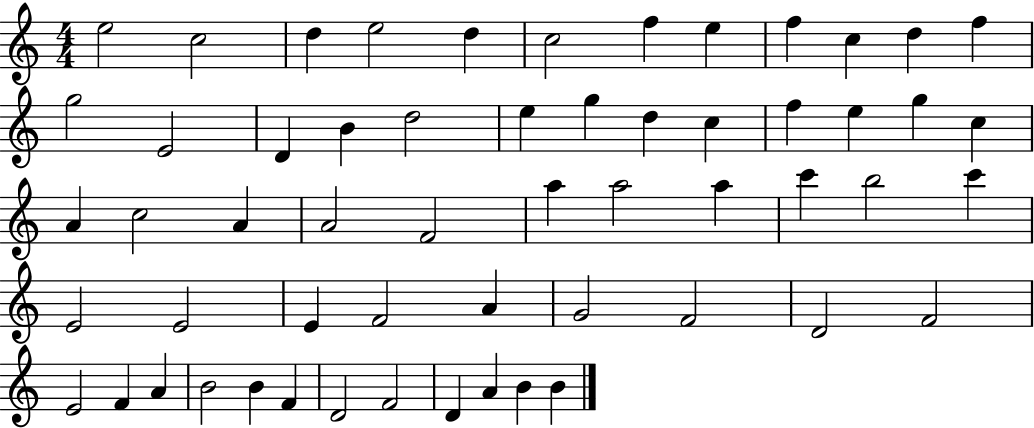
X:1
T:
M:4/4
L:1/8
K:C
e4 c4 | d2 e4 d2 | c4 f2 e2 | f2 c2 d2 f2 |
g4 E4 | D2 B2 d4 | e2 g2 d2 c2 | f2 e2 g2 c2 |
A2 c4 A2 | A4 F4 | a2 a4 a2 | c'2 b4 c'2 |
E4 E4 | E2 F4 A2 | G4 F4 | D4 F4 |
E4 F2 A2 | B4 B2 F2 | D4 F4 | D2 A2 B2 B2 |]